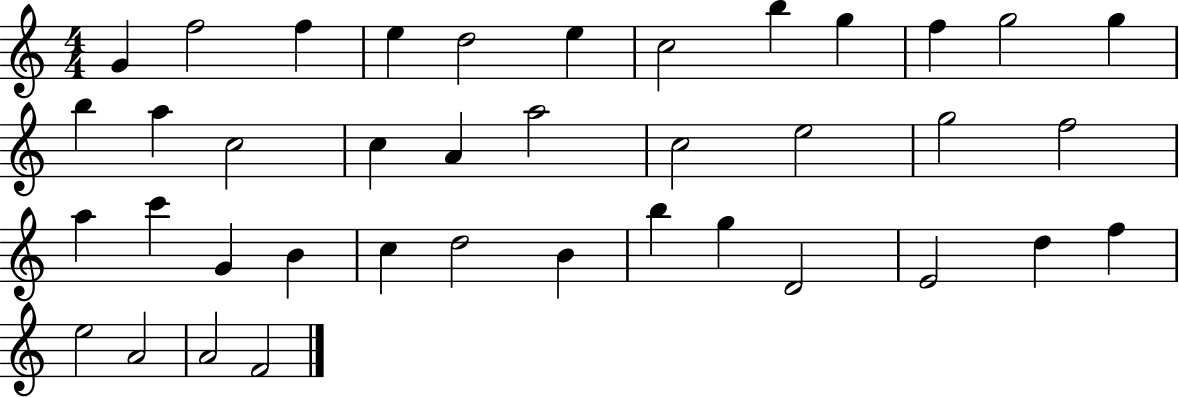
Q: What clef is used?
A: treble